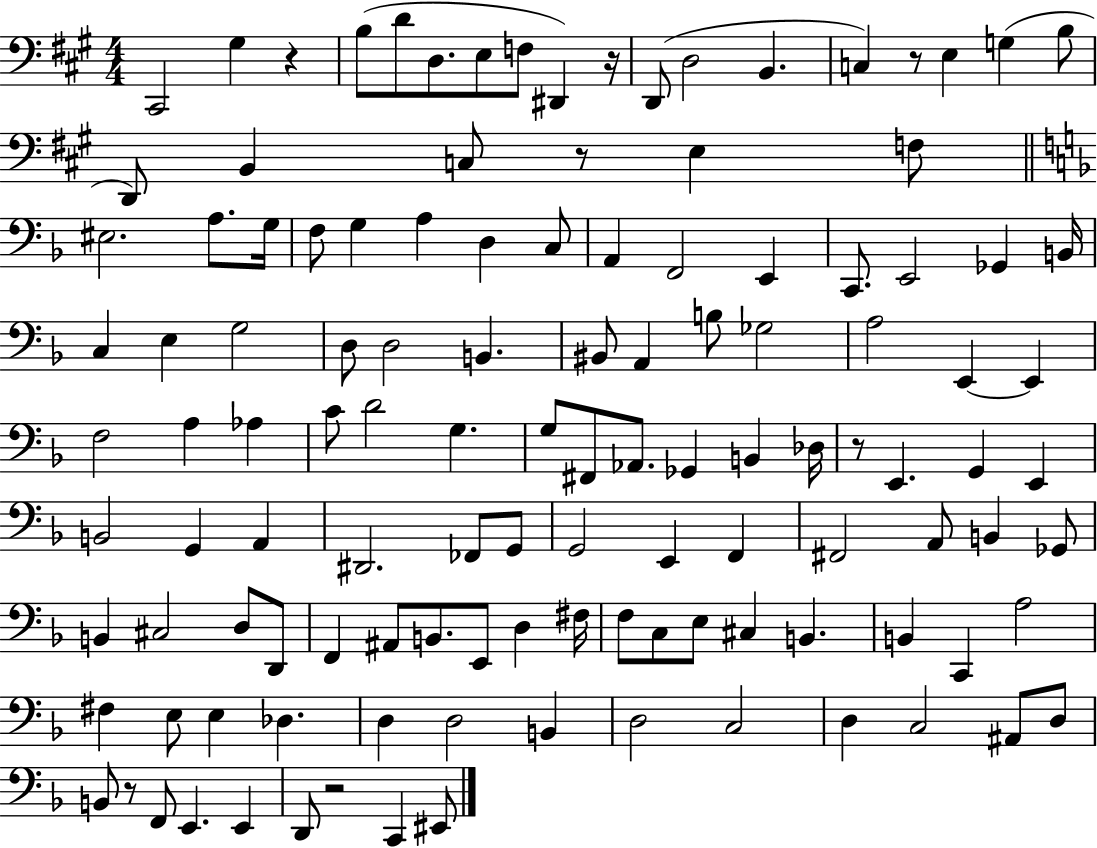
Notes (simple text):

C#2/h G#3/q R/q B3/e D4/e D3/e. E3/e F3/e D#2/q R/s D2/e D3/h B2/q. C3/q R/e E3/q G3/q B3/e D2/e B2/q C3/e R/e E3/q F3/e E#3/h. A3/e. G3/s F3/e G3/q A3/q D3/q C3/e A2/q F2/h E2/q C2/e. E2/h Gb2/q B2/s C3/q E3/q G3/h D3/e D3/h B2/q. B#2/e A2/q B3/e Gb3/h A3/h E2/q E2/q F3/h A3/q Ab3/q C4/e D4/h G3/q. G3/e F#2/e Ab2/e. Gb2/q B2/q Db3/s R/e E2/q. G2/q E2/q B2/h G2/q A2/q D#2/h. Fb2/e G2/e G2/h E2/q F2/q F#2/h A2/e B2/q Gb2/e B2/q C#3/h D3/e D2/e F2/q A#2/e B2/e. E2/e D3/q F#3/s F3/e C3/e E3/e C#3/q B2/q. B2/q C2/q A3/h F#3/q E3/e E3/q Db3/q. D3/q D3/h B2/q D3/h C3/h D3/q C3/h A#2/e D3/e B2/e R/e F2/e E2/q. E2/q D2/e R/h C2/q E#2/e